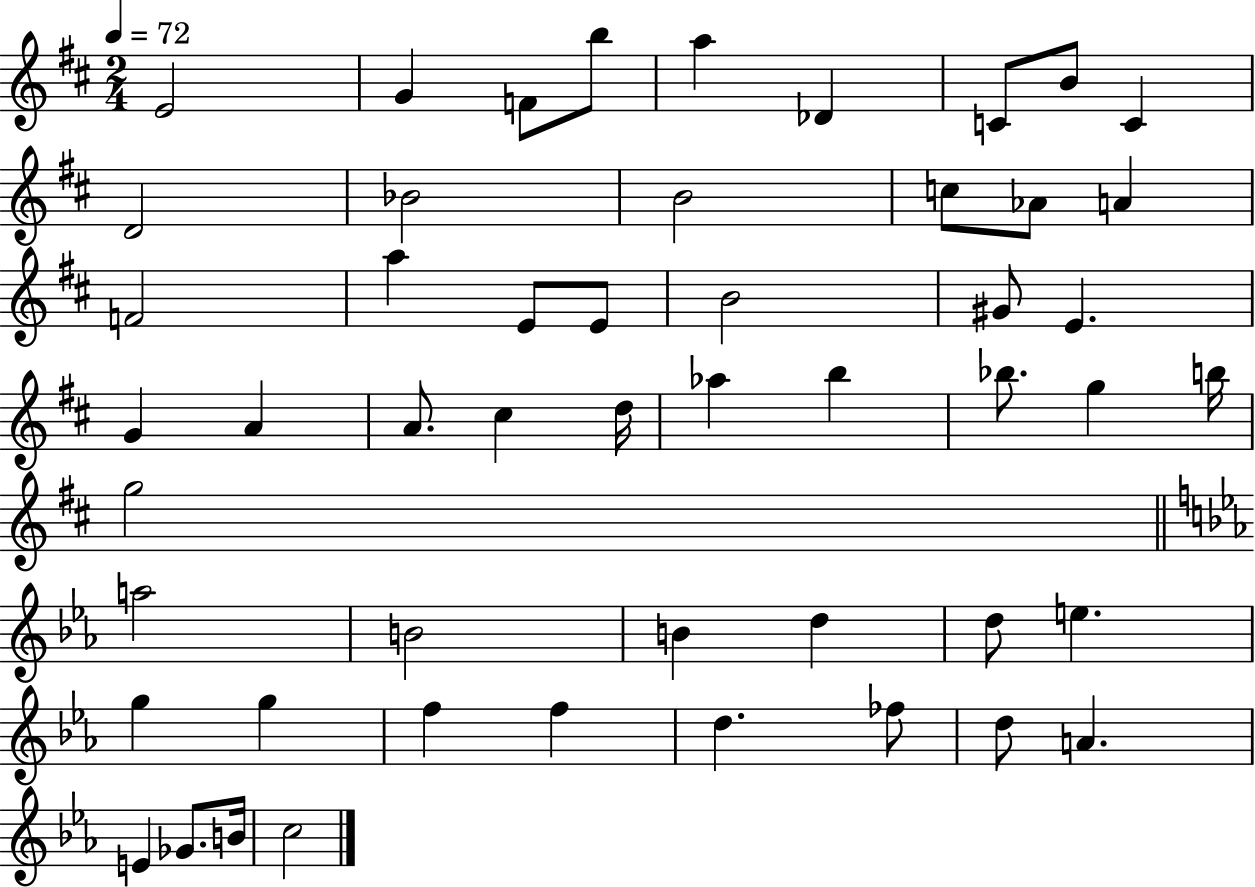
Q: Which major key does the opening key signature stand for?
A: D major